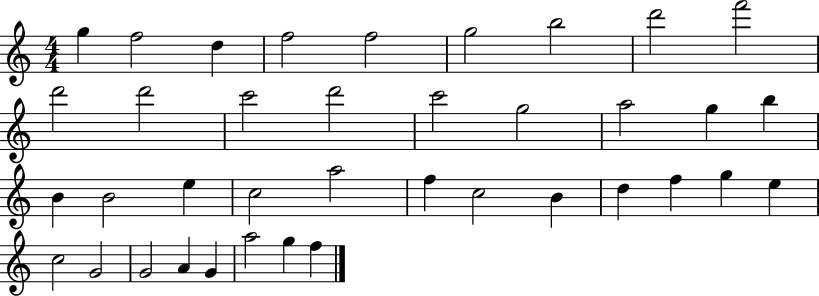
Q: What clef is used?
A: treble